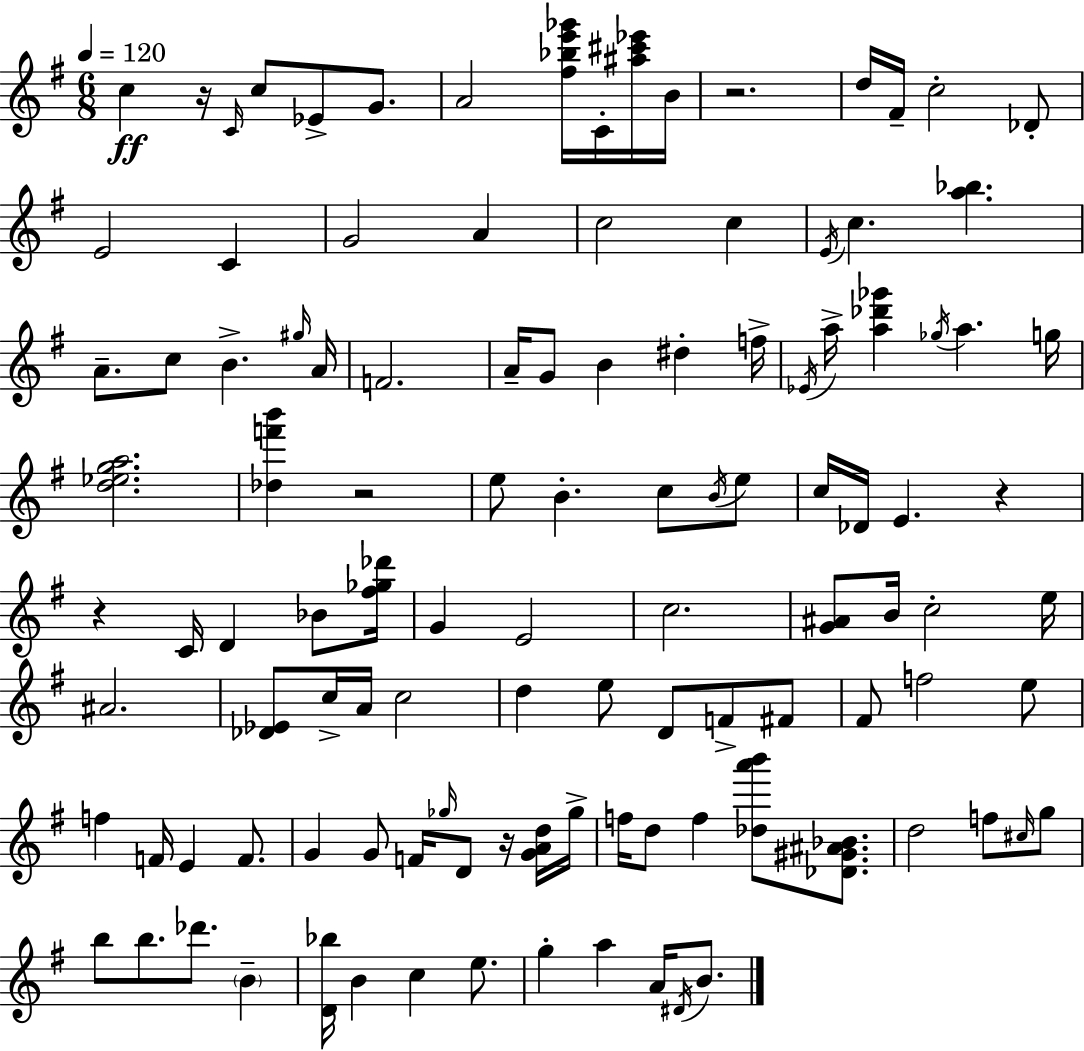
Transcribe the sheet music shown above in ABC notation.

X:1
T:
M:6/8
L:1/8
Q:1/4=120
K:G
!ff!c2 z/2 {C/2} c !accent!_E G3/2 | A4 [f_be'_g']/2 .C/2 [^a^c'_e']/2 =B/2 | z6 | d/2 !tenuto!F/2 .c4 ._D |
E4 C2 | G4 A2 | c4 c2 | {/E/2} c3 [a_b]3 |
!tenuto!A3/2 c !accent!B3 {^g/2} A/2 | =F6 | !tenuto!A/2 G B2 .^d2 !accent!=f/2 | {/_E/2} !accent!a/2 [a_d'_g']2 {/_g/2} a3 =g/2 |
[d_ega]6 | [_d=f'b']2 z4 | e .B3 c {/B/2} e | c/2 _D/2 E3 z2 |
z2 C/2 D2 _B [f_g_d']/2 | G2 E4 | c6 | [G^A] B/2 .c4 e/2 |
^A6 | [_D_E] !accent!c/2 A/2 c4 | d2 e D !accent!=F ^F | F =f4 e |
=f2 =F/2 E2 =F3/2 | G2 G =F/2 {_g/2} D z/2 [=GAd]/2 !accent!_g/2 | =f/2 d =f2 [_da'b'] [_D^G^A_B]3/2 | d4 =f {^c/2} g |
b b3/2 _d'3/2 !tenuto!B2 | [D_b]/2 =B2 c2 e3/2 | .g2 a2 A/2 {/^D/2} B3/2 |]